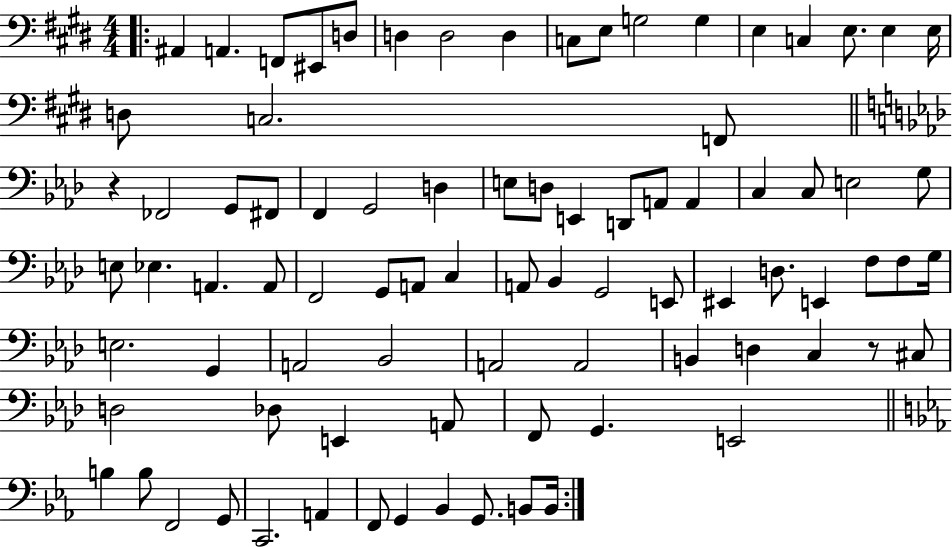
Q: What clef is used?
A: bass